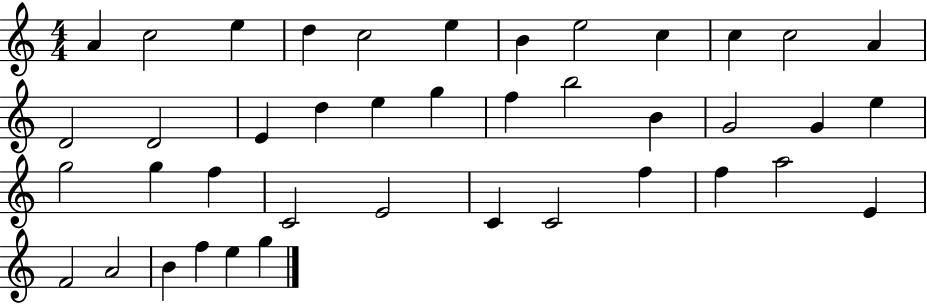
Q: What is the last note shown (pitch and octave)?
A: G5